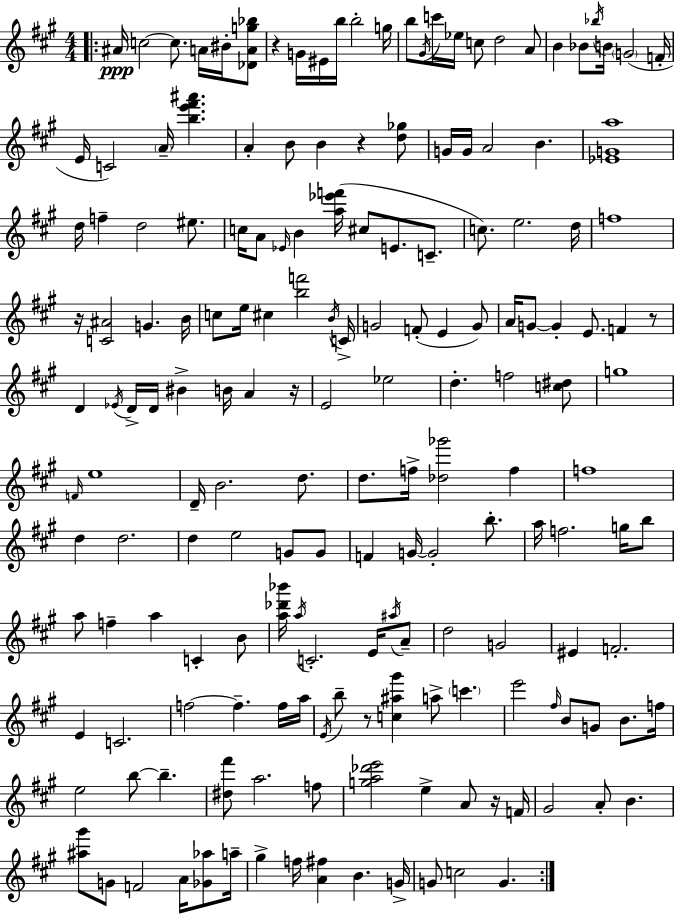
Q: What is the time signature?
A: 4/4